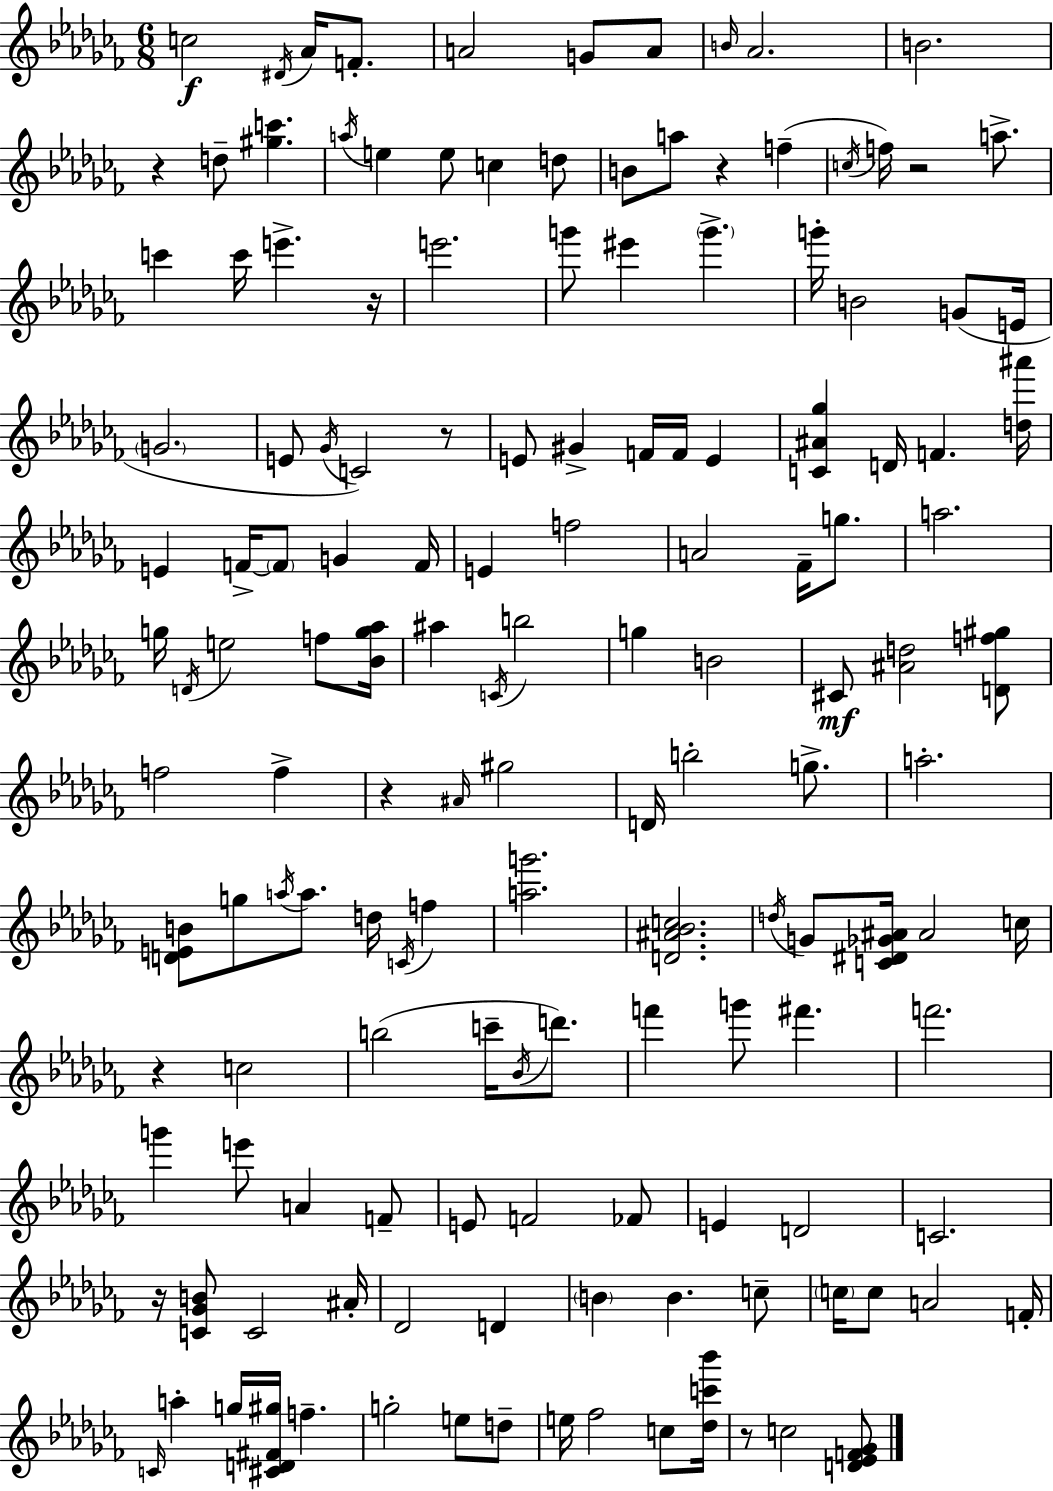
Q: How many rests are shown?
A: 9